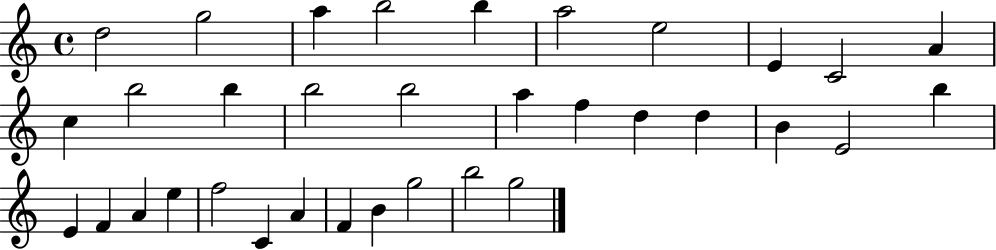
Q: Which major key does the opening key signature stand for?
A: C major